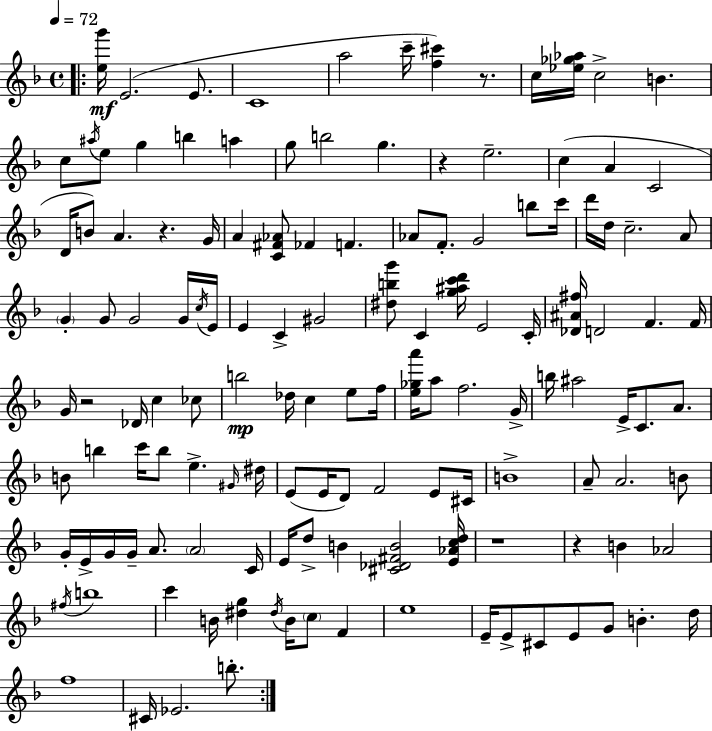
X:1
T:
M:C
L:1/8
Q:1/4=72
K:Dm
|: !mf![eg']/2 (E6 E3/2 | C8 | a4 !tenuto!c'/2 [f^c']2) z3/2 | c/2 [_e_g_a]/2 !accent!c4 =B3 |
c {/^a/2} e g2 =b2 =a2 | g =b4 g3 | z2 !tenuto!e6 | (c2 A2 C4 |
D/2 =B) A3 z3 G/2 | A2 [C^F_A] _F2 =F3 | _A .F3/2 G4 =b c'/2 | d'/2 d/2 !tenuto!c6 A |
.G2 G G4 G/2 {/c/2} E/2 | E2 !accent!C2 ^G4 | [^d=bg'] C2 [g^ac'=d']/2 E4 .C/2 | [_D^A^f]/2 =D4 =F3 =F/2 |
G/2 z4 _D/2 c2 _c | !mp!=b4 _d/2 c2 e f/2 | [e_ga']/2 a f6 !accent!=G/2 | =b/2 ^a4 !accent!E/2 C3/2 =A3/2 |
=B =b2 c'/2 =b !accent!e3 {^G/2} ^d/2 | (E E/2 D) F4 E ^C/2 | !accent!=B8 | !tenuto!A A6 =B |
.G/2 !accent!E/2 G/2 !tenuto!G/2 A3/2 A4 C/2 | E/2 !accent!d =B2 [^C_D^F=B]4 [E_A=c=d]/2 | z8 | z2 =B2 _A4 |
{/^f/2} =b8 | c'2 =B/2 [^dg]2 {/^d/2} =B/2 c F2 | e8 | !tenuto!E/2 !accent!E ^C E G .=B3 d/2 |
f8 | ^C/2 _E6 .=b3/2 :|